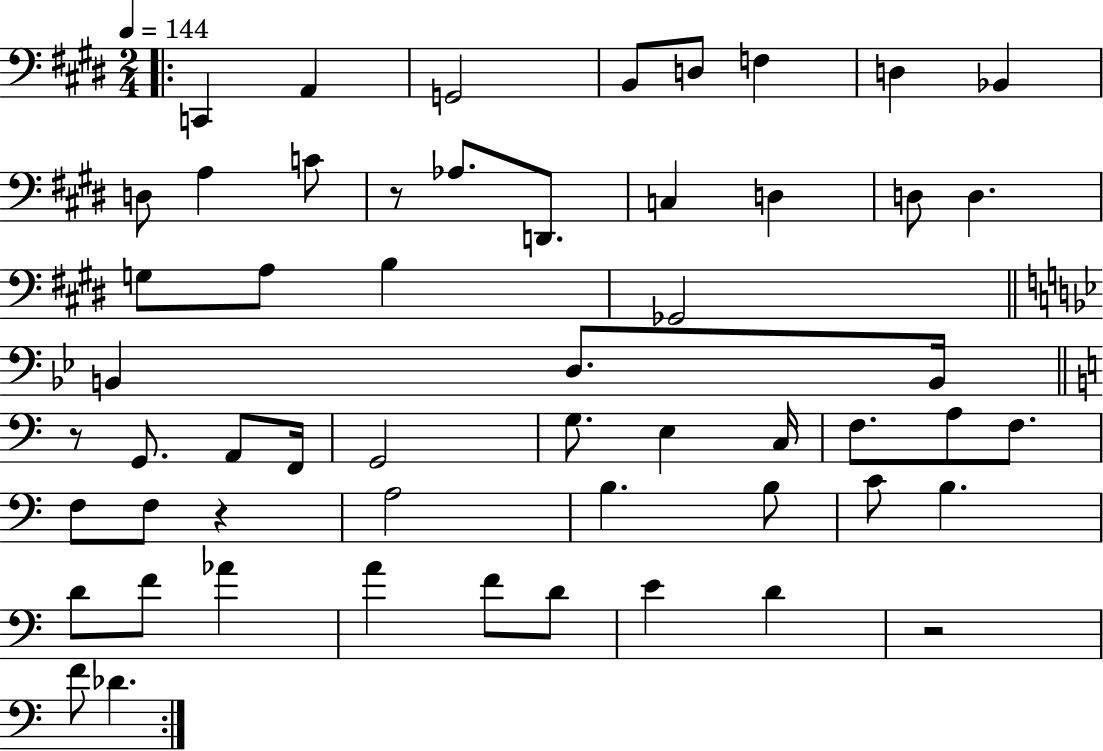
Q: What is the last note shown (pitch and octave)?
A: Db4